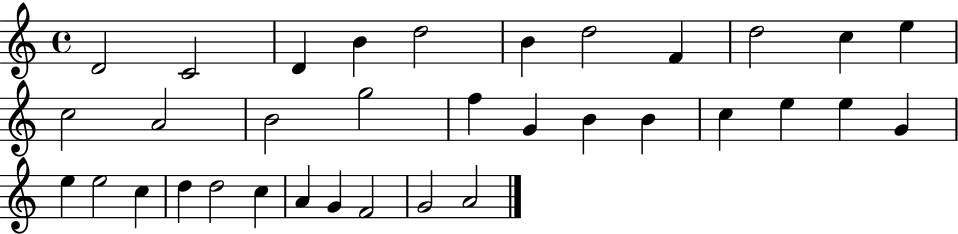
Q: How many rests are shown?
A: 0